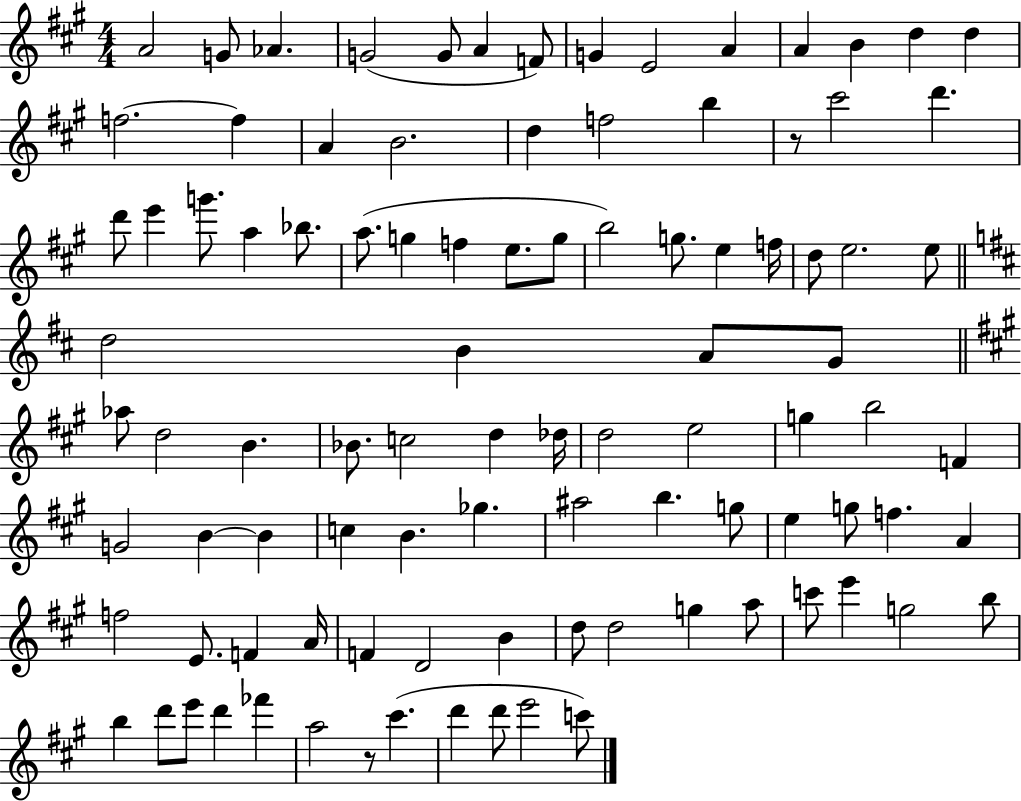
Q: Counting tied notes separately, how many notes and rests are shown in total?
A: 97